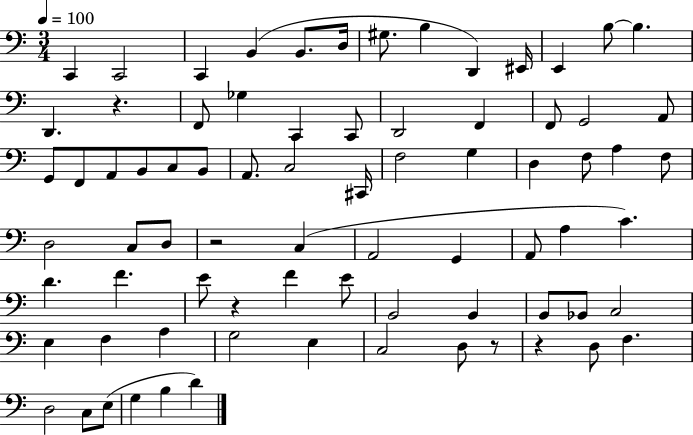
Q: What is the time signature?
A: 3/4